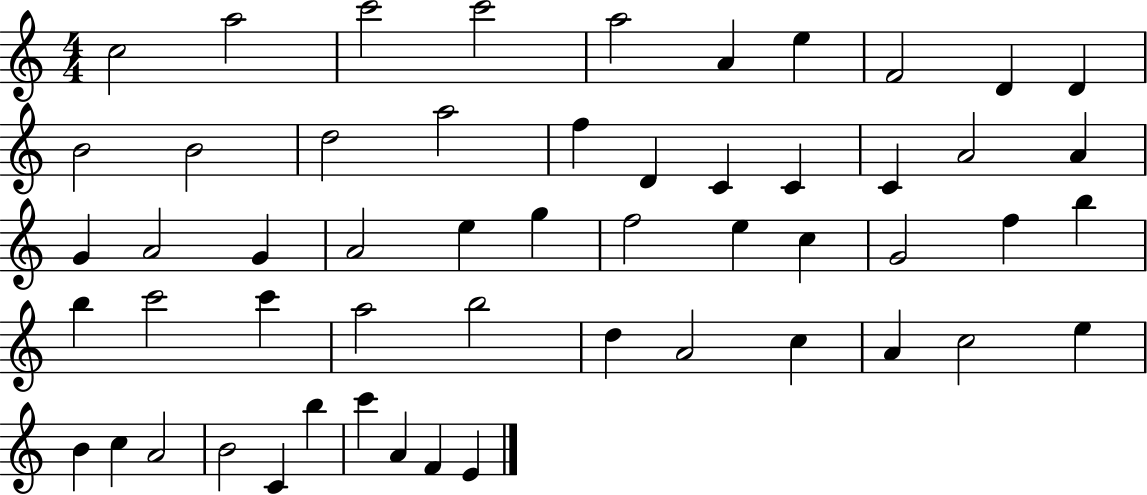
C5/h A5/h C6/h C6/h A5/h A4/q E5/q F4/h D4/q D4/q B4/h B4/h D5/h A5/h F5/q D4/q C4/q C4/q C4/q A4/h A4/q G4/q A4/h G4/q A4/h E5/q G5/q F5/h E5/q C5/q G4/h F5/q B5/q B5/q C6/h C6/q A5/h B5/h D5/q A4/h C5/q A4/q C5/h E5/q B4/q C5/q A4/h B4/h C4/q B5/q C6/q A4/q F4/q E4/q